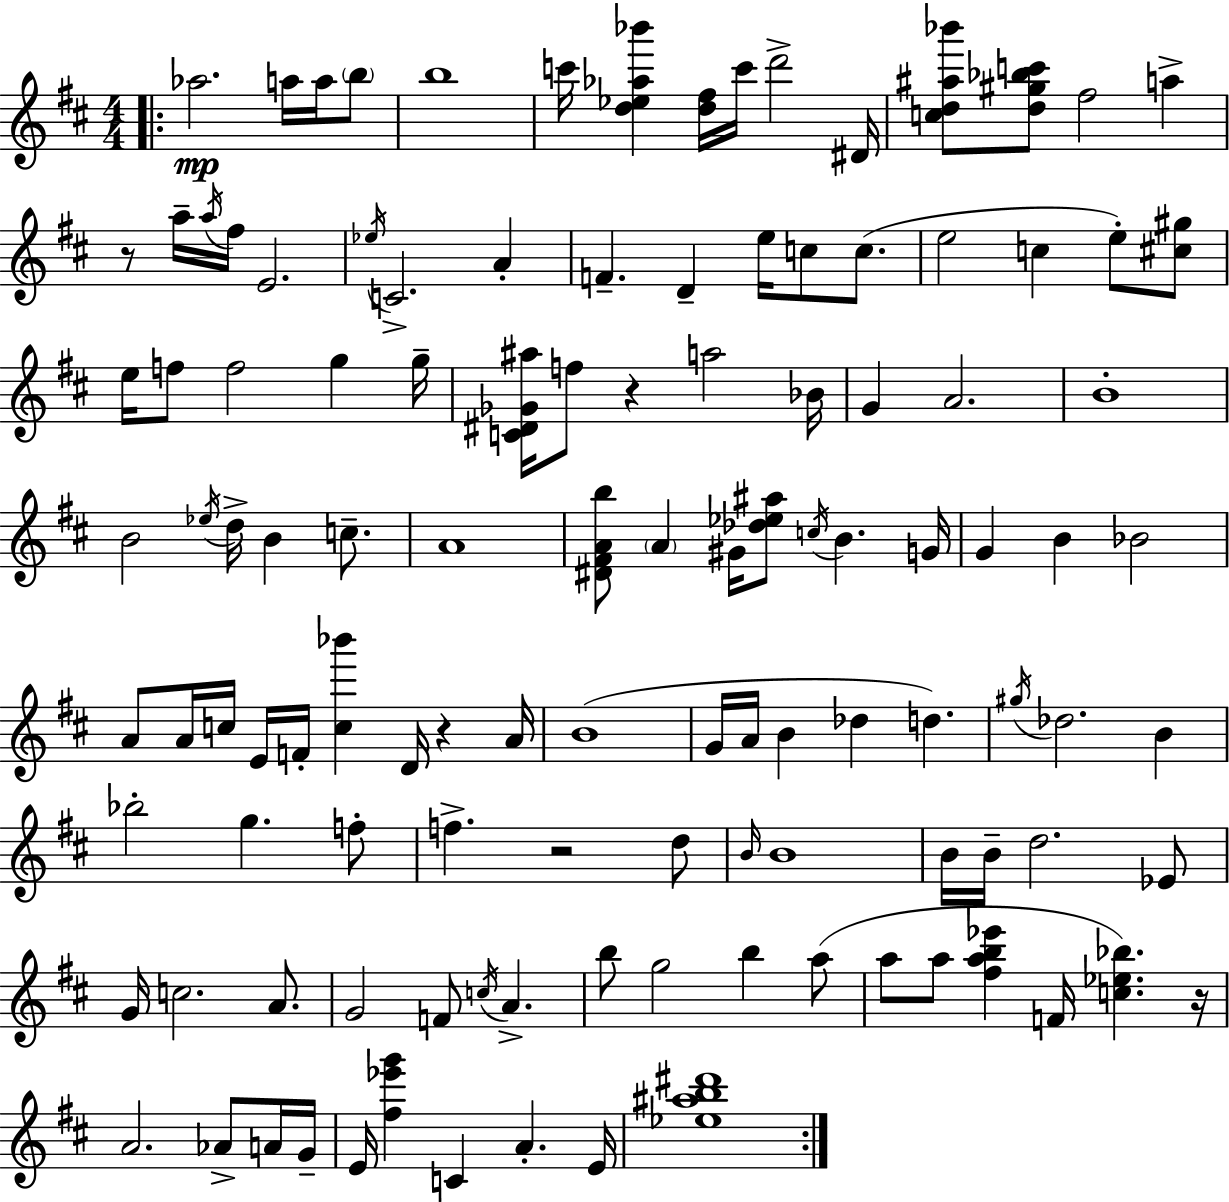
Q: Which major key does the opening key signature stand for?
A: D major